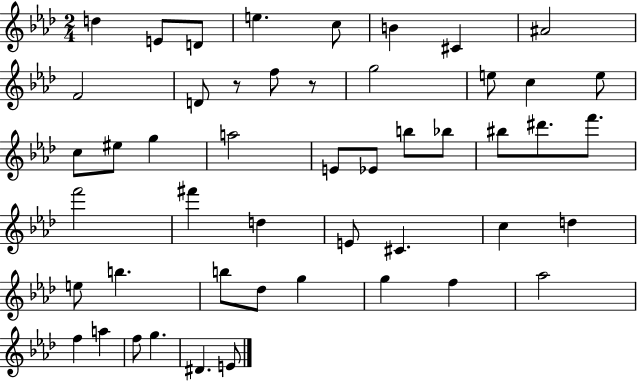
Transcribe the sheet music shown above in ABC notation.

X:1
T:
M:2/4
L:1/8
K:Ab
=d2 =E =D | =e3 c | =B2 ^C2 | ^A4 |
F4 | =D z f z | g4 | =e c2 =e |
c ^e g2 | =a4 | =E _E =b _b | ^b ^d'3/2 f'3/2 |
f'4 | ^f'2 =d2 | =E ^C3 | c2 =d2 |
=e =b3 | =b d g2 | g2 f2 | a4 |
f2 =a2 | f g3 | ^D3 =E |]